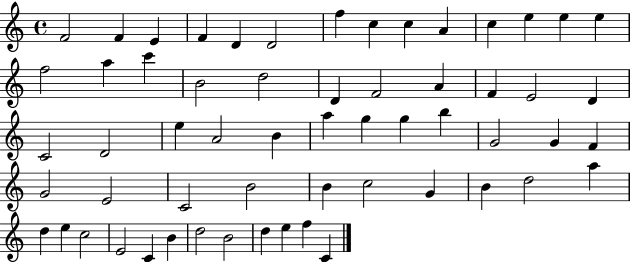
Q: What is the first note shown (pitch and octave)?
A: F4